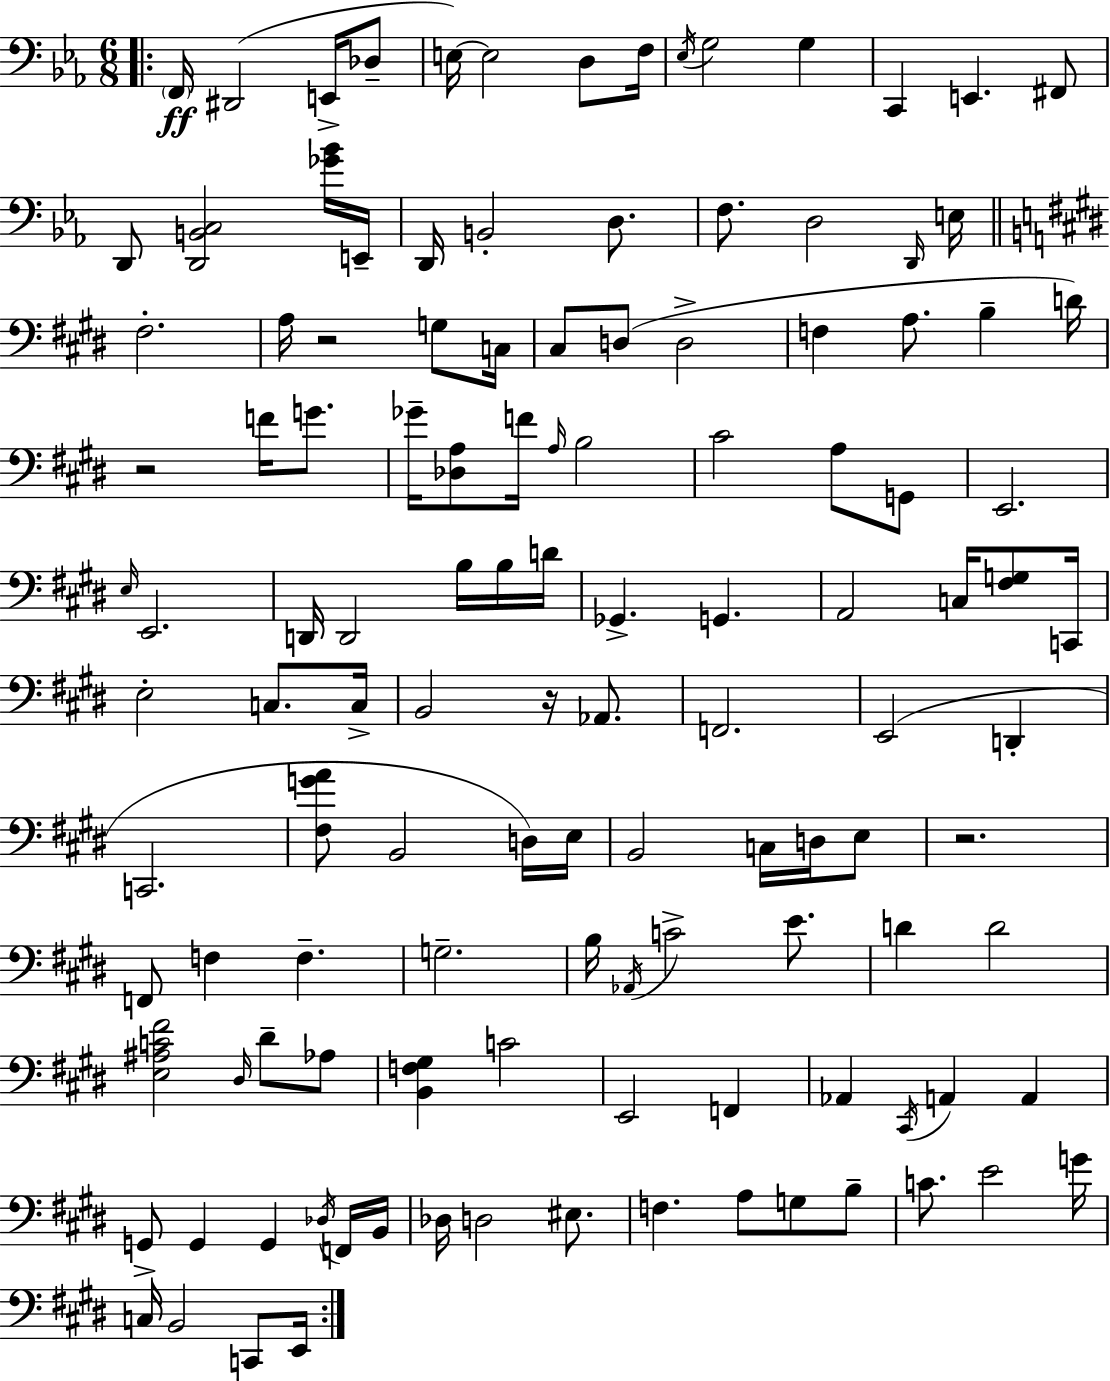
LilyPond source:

{
  \clef bass
  \numericTimeSignature
  \time 6/8
  \key ees \major
  \repeat volta 2 { \bar ".|:" \parenthesize f,16\ff dis,2( e,16-> des8-- | e16~) e2 d8 f16 | \acciaccatura { ees16 } g2 g4 | c,4 e,4. fis,8 | \break d,8 <d, b, c>2 <ges' bes'>16 e,16-- | d,16 b,2-. d8. | f8. d2 \grace { d,16 } e16 | \bar "||" \break \key e \major fis2.-. | a16 r2 g8 c16 | cis8 d8( d2-> | f4 a8. b4-- d'16) | \break r2 f'16 g'8. | ges'16-- <des a>8 f'16 \grace { a16 } b2 | cis'2 a8 g,8 | e,2. | \break \grace { e16 } e,2. | d,16 d,2 b16 b16 d'16 | ges,4.-> g,4. | a,2 c16 <fis g>8 c,16 | \break e2-. c8. c16-> | b,2 r16 aes,8. | f,2. | e,2( d,4-. | \break c,2. | <fis g' a'>8 b,2 d16) e16 | b,2 c16 d16 e8 | r2. | \break f,8 f4 f4.-- | g2.-- | b16 \acciaccatura { aes,16 } c'2-> e'8. | d'4 d'2 | \break <e ais c' fis'>2 \grace { dis16 } dis'8-- aes8 | <b, f gis>4 c'2 | e,2 f,4 | aes,4 \acciaccatura { cis,16 } a,4 a,4 | \break g,8-> g,4 g,4 \acciaccatura { des16 } f,16 b,16 | des16 d2 eis8. | f4. a8 g8 b8-- | c'8. e'2 g'16 | \break c16 b,2 c,8 e,16 | }
}